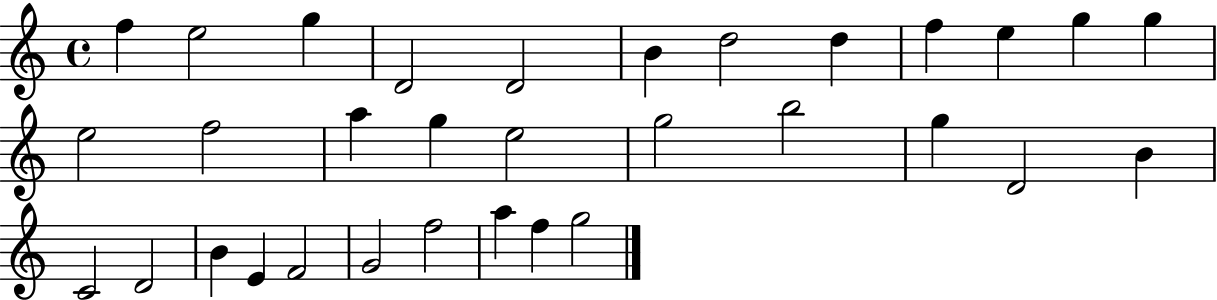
X:1
T:
M:C
L:1/8
K:C
f2 e4 g2 | D4 D4 | B2 d4 d2 | f2 e2 g2 g2 |
e4 f4 | a2 g2 e4 | g4 b4 | g2 D4 B2 |
C4 D4 | B2 E2 F4 | G4 f4 | a2 f2 g4 |]